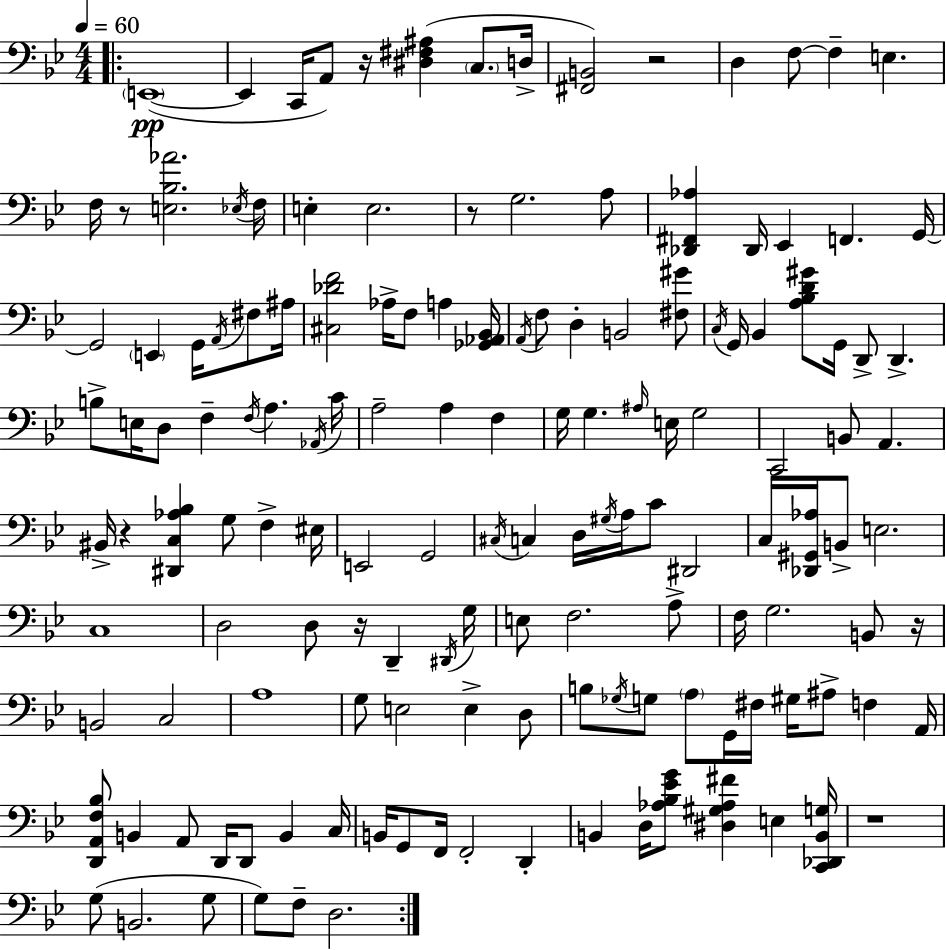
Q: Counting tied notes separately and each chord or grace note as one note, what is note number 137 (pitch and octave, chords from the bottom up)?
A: F3